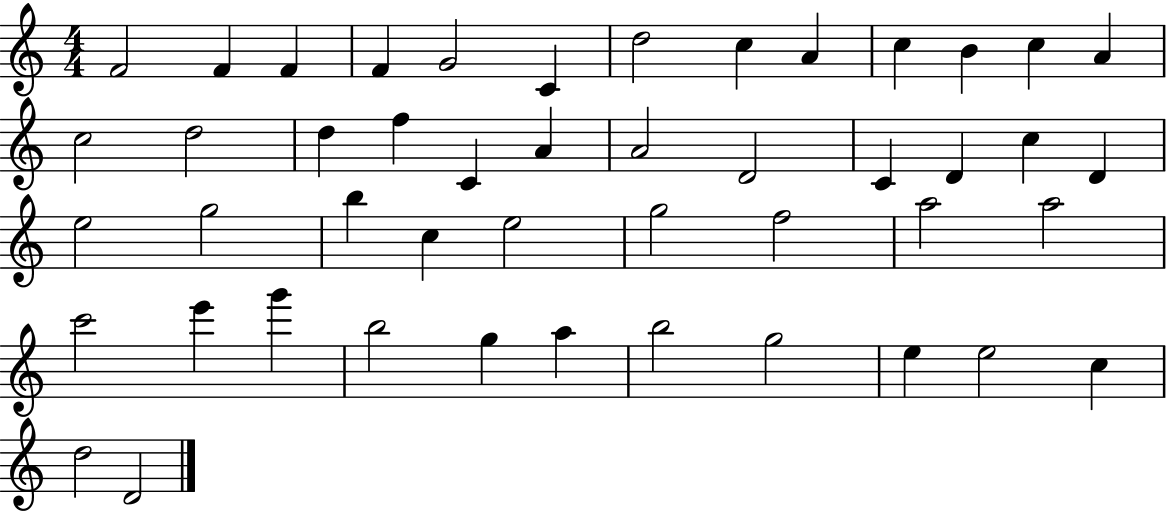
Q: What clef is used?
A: treble